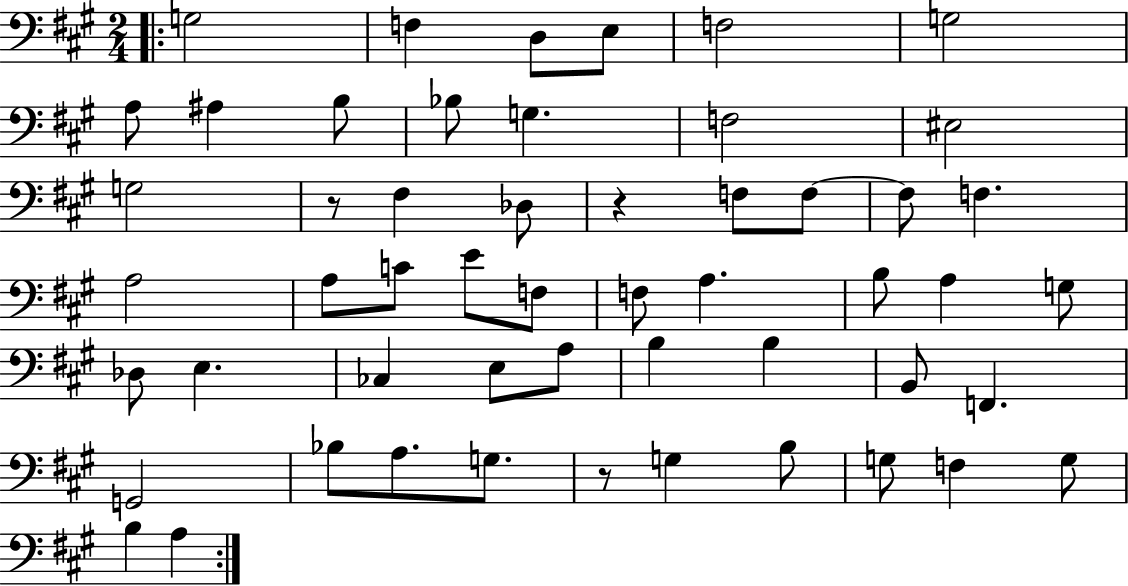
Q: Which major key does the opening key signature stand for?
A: A major